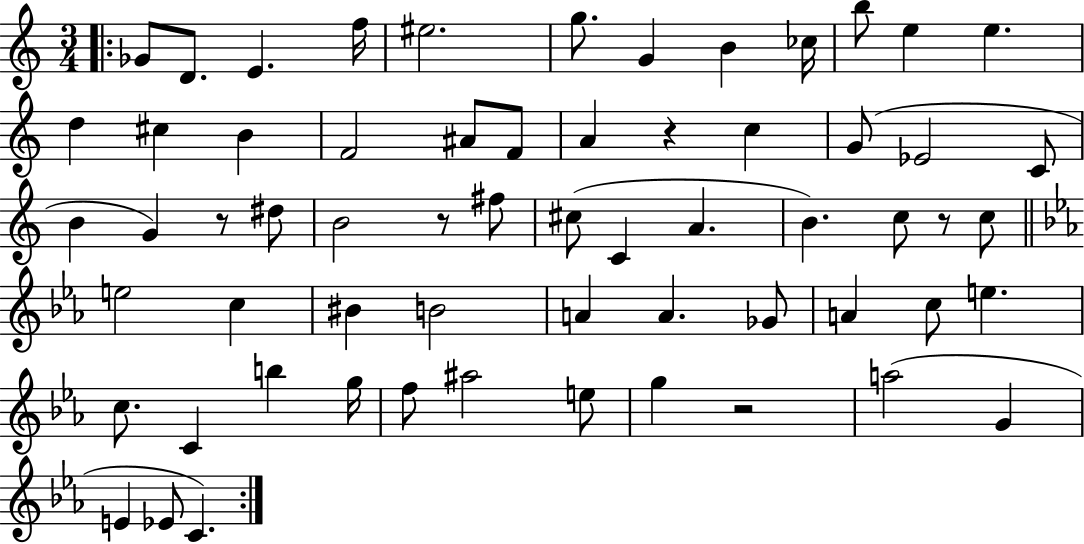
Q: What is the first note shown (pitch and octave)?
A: Gb4